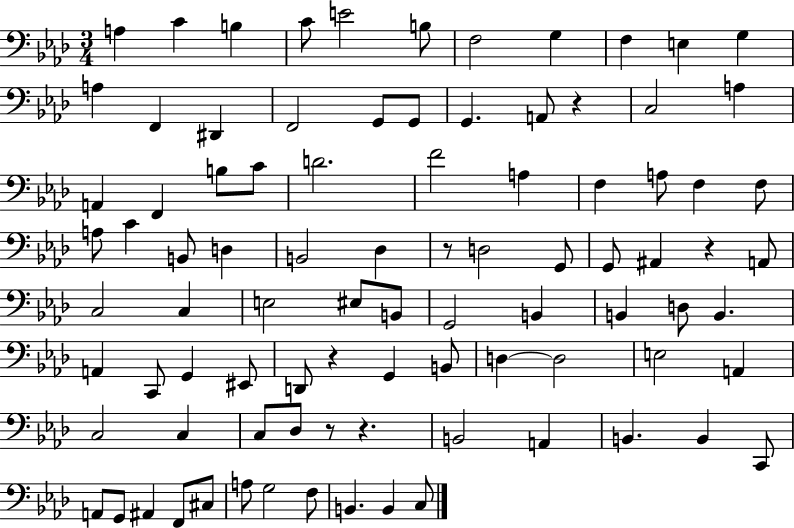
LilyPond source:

{
  \clef bass
  \numericTimeSignature
  \time 3/4
  \key aes \major
  a4 c'4 b4 | c'8 e'2 b8 | f2 g4 | f4 e4 g4 | \break a4 f,4 dis,4 | f,2 g,8 g,8 | g,4. a,8 r4 | c2 a4 | \break a,4 f,4 b8 c'8 | d'2. | f'2 a4 | f4 a8 f4 f8 | \break a8 c'4 b,8 d4 | b,2 des4 | r8 d2 g,8 | g,8 ais,4 r4 a,8 | \break c2 c4 | e2 eis8 b,8 | g,2 b,4 | b,4 d8 b,4. | \break a,4 c,8 g,4 eis,8 | d,8 r4 g,4 b,8 | d4~ d2 | e2 a,4 | \break c2 c4 | c8 des8 r8 r4. | b,2 a,4 | b,4. b,4 c,8 | \break a,8 g,8 ais,4 f,8 cis8 | a8 g2 f8 | b,4. b,4 c8 | \bar "|."
}